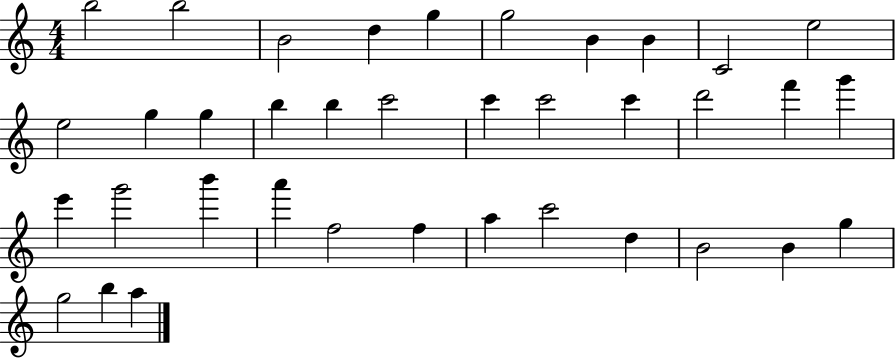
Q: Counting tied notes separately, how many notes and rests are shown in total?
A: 37